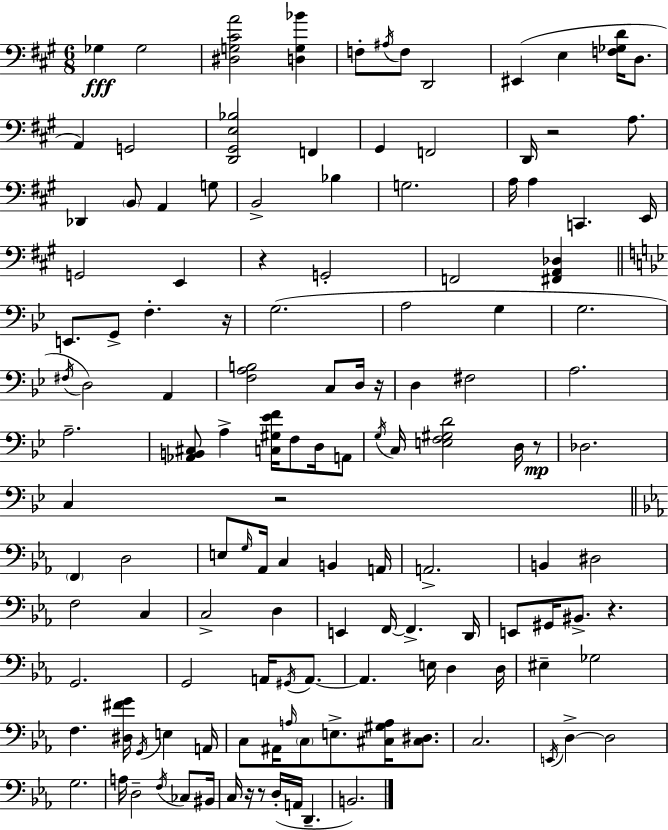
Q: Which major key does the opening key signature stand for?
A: A major